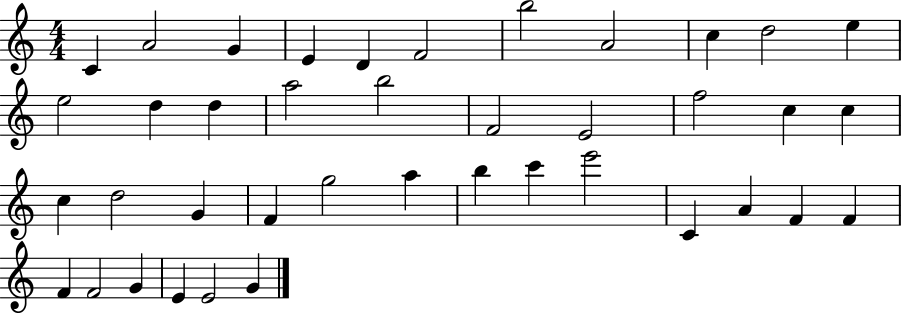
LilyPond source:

{
  \clef treble
  \numericTimeSignature
  \time 4/4
  \key c \major
  c'4 a'2 g'4 | e'4 d'4 f'2 | b''2 a'2 | c''4 d''2 e''4 | \break e''2 d''4 d''4 | a''2 b''2 | f'2 e'2 | f''2 c''4 c''4 | \break c''4 d''2 g'4 | f'4 g''2 a''4 | b''4 c'''4 e'''2 | c'4 a'4 f'4 f'4 | \break f'4 f'2 g'4 | e'4 e'2 g'4 | \bar "|."
}